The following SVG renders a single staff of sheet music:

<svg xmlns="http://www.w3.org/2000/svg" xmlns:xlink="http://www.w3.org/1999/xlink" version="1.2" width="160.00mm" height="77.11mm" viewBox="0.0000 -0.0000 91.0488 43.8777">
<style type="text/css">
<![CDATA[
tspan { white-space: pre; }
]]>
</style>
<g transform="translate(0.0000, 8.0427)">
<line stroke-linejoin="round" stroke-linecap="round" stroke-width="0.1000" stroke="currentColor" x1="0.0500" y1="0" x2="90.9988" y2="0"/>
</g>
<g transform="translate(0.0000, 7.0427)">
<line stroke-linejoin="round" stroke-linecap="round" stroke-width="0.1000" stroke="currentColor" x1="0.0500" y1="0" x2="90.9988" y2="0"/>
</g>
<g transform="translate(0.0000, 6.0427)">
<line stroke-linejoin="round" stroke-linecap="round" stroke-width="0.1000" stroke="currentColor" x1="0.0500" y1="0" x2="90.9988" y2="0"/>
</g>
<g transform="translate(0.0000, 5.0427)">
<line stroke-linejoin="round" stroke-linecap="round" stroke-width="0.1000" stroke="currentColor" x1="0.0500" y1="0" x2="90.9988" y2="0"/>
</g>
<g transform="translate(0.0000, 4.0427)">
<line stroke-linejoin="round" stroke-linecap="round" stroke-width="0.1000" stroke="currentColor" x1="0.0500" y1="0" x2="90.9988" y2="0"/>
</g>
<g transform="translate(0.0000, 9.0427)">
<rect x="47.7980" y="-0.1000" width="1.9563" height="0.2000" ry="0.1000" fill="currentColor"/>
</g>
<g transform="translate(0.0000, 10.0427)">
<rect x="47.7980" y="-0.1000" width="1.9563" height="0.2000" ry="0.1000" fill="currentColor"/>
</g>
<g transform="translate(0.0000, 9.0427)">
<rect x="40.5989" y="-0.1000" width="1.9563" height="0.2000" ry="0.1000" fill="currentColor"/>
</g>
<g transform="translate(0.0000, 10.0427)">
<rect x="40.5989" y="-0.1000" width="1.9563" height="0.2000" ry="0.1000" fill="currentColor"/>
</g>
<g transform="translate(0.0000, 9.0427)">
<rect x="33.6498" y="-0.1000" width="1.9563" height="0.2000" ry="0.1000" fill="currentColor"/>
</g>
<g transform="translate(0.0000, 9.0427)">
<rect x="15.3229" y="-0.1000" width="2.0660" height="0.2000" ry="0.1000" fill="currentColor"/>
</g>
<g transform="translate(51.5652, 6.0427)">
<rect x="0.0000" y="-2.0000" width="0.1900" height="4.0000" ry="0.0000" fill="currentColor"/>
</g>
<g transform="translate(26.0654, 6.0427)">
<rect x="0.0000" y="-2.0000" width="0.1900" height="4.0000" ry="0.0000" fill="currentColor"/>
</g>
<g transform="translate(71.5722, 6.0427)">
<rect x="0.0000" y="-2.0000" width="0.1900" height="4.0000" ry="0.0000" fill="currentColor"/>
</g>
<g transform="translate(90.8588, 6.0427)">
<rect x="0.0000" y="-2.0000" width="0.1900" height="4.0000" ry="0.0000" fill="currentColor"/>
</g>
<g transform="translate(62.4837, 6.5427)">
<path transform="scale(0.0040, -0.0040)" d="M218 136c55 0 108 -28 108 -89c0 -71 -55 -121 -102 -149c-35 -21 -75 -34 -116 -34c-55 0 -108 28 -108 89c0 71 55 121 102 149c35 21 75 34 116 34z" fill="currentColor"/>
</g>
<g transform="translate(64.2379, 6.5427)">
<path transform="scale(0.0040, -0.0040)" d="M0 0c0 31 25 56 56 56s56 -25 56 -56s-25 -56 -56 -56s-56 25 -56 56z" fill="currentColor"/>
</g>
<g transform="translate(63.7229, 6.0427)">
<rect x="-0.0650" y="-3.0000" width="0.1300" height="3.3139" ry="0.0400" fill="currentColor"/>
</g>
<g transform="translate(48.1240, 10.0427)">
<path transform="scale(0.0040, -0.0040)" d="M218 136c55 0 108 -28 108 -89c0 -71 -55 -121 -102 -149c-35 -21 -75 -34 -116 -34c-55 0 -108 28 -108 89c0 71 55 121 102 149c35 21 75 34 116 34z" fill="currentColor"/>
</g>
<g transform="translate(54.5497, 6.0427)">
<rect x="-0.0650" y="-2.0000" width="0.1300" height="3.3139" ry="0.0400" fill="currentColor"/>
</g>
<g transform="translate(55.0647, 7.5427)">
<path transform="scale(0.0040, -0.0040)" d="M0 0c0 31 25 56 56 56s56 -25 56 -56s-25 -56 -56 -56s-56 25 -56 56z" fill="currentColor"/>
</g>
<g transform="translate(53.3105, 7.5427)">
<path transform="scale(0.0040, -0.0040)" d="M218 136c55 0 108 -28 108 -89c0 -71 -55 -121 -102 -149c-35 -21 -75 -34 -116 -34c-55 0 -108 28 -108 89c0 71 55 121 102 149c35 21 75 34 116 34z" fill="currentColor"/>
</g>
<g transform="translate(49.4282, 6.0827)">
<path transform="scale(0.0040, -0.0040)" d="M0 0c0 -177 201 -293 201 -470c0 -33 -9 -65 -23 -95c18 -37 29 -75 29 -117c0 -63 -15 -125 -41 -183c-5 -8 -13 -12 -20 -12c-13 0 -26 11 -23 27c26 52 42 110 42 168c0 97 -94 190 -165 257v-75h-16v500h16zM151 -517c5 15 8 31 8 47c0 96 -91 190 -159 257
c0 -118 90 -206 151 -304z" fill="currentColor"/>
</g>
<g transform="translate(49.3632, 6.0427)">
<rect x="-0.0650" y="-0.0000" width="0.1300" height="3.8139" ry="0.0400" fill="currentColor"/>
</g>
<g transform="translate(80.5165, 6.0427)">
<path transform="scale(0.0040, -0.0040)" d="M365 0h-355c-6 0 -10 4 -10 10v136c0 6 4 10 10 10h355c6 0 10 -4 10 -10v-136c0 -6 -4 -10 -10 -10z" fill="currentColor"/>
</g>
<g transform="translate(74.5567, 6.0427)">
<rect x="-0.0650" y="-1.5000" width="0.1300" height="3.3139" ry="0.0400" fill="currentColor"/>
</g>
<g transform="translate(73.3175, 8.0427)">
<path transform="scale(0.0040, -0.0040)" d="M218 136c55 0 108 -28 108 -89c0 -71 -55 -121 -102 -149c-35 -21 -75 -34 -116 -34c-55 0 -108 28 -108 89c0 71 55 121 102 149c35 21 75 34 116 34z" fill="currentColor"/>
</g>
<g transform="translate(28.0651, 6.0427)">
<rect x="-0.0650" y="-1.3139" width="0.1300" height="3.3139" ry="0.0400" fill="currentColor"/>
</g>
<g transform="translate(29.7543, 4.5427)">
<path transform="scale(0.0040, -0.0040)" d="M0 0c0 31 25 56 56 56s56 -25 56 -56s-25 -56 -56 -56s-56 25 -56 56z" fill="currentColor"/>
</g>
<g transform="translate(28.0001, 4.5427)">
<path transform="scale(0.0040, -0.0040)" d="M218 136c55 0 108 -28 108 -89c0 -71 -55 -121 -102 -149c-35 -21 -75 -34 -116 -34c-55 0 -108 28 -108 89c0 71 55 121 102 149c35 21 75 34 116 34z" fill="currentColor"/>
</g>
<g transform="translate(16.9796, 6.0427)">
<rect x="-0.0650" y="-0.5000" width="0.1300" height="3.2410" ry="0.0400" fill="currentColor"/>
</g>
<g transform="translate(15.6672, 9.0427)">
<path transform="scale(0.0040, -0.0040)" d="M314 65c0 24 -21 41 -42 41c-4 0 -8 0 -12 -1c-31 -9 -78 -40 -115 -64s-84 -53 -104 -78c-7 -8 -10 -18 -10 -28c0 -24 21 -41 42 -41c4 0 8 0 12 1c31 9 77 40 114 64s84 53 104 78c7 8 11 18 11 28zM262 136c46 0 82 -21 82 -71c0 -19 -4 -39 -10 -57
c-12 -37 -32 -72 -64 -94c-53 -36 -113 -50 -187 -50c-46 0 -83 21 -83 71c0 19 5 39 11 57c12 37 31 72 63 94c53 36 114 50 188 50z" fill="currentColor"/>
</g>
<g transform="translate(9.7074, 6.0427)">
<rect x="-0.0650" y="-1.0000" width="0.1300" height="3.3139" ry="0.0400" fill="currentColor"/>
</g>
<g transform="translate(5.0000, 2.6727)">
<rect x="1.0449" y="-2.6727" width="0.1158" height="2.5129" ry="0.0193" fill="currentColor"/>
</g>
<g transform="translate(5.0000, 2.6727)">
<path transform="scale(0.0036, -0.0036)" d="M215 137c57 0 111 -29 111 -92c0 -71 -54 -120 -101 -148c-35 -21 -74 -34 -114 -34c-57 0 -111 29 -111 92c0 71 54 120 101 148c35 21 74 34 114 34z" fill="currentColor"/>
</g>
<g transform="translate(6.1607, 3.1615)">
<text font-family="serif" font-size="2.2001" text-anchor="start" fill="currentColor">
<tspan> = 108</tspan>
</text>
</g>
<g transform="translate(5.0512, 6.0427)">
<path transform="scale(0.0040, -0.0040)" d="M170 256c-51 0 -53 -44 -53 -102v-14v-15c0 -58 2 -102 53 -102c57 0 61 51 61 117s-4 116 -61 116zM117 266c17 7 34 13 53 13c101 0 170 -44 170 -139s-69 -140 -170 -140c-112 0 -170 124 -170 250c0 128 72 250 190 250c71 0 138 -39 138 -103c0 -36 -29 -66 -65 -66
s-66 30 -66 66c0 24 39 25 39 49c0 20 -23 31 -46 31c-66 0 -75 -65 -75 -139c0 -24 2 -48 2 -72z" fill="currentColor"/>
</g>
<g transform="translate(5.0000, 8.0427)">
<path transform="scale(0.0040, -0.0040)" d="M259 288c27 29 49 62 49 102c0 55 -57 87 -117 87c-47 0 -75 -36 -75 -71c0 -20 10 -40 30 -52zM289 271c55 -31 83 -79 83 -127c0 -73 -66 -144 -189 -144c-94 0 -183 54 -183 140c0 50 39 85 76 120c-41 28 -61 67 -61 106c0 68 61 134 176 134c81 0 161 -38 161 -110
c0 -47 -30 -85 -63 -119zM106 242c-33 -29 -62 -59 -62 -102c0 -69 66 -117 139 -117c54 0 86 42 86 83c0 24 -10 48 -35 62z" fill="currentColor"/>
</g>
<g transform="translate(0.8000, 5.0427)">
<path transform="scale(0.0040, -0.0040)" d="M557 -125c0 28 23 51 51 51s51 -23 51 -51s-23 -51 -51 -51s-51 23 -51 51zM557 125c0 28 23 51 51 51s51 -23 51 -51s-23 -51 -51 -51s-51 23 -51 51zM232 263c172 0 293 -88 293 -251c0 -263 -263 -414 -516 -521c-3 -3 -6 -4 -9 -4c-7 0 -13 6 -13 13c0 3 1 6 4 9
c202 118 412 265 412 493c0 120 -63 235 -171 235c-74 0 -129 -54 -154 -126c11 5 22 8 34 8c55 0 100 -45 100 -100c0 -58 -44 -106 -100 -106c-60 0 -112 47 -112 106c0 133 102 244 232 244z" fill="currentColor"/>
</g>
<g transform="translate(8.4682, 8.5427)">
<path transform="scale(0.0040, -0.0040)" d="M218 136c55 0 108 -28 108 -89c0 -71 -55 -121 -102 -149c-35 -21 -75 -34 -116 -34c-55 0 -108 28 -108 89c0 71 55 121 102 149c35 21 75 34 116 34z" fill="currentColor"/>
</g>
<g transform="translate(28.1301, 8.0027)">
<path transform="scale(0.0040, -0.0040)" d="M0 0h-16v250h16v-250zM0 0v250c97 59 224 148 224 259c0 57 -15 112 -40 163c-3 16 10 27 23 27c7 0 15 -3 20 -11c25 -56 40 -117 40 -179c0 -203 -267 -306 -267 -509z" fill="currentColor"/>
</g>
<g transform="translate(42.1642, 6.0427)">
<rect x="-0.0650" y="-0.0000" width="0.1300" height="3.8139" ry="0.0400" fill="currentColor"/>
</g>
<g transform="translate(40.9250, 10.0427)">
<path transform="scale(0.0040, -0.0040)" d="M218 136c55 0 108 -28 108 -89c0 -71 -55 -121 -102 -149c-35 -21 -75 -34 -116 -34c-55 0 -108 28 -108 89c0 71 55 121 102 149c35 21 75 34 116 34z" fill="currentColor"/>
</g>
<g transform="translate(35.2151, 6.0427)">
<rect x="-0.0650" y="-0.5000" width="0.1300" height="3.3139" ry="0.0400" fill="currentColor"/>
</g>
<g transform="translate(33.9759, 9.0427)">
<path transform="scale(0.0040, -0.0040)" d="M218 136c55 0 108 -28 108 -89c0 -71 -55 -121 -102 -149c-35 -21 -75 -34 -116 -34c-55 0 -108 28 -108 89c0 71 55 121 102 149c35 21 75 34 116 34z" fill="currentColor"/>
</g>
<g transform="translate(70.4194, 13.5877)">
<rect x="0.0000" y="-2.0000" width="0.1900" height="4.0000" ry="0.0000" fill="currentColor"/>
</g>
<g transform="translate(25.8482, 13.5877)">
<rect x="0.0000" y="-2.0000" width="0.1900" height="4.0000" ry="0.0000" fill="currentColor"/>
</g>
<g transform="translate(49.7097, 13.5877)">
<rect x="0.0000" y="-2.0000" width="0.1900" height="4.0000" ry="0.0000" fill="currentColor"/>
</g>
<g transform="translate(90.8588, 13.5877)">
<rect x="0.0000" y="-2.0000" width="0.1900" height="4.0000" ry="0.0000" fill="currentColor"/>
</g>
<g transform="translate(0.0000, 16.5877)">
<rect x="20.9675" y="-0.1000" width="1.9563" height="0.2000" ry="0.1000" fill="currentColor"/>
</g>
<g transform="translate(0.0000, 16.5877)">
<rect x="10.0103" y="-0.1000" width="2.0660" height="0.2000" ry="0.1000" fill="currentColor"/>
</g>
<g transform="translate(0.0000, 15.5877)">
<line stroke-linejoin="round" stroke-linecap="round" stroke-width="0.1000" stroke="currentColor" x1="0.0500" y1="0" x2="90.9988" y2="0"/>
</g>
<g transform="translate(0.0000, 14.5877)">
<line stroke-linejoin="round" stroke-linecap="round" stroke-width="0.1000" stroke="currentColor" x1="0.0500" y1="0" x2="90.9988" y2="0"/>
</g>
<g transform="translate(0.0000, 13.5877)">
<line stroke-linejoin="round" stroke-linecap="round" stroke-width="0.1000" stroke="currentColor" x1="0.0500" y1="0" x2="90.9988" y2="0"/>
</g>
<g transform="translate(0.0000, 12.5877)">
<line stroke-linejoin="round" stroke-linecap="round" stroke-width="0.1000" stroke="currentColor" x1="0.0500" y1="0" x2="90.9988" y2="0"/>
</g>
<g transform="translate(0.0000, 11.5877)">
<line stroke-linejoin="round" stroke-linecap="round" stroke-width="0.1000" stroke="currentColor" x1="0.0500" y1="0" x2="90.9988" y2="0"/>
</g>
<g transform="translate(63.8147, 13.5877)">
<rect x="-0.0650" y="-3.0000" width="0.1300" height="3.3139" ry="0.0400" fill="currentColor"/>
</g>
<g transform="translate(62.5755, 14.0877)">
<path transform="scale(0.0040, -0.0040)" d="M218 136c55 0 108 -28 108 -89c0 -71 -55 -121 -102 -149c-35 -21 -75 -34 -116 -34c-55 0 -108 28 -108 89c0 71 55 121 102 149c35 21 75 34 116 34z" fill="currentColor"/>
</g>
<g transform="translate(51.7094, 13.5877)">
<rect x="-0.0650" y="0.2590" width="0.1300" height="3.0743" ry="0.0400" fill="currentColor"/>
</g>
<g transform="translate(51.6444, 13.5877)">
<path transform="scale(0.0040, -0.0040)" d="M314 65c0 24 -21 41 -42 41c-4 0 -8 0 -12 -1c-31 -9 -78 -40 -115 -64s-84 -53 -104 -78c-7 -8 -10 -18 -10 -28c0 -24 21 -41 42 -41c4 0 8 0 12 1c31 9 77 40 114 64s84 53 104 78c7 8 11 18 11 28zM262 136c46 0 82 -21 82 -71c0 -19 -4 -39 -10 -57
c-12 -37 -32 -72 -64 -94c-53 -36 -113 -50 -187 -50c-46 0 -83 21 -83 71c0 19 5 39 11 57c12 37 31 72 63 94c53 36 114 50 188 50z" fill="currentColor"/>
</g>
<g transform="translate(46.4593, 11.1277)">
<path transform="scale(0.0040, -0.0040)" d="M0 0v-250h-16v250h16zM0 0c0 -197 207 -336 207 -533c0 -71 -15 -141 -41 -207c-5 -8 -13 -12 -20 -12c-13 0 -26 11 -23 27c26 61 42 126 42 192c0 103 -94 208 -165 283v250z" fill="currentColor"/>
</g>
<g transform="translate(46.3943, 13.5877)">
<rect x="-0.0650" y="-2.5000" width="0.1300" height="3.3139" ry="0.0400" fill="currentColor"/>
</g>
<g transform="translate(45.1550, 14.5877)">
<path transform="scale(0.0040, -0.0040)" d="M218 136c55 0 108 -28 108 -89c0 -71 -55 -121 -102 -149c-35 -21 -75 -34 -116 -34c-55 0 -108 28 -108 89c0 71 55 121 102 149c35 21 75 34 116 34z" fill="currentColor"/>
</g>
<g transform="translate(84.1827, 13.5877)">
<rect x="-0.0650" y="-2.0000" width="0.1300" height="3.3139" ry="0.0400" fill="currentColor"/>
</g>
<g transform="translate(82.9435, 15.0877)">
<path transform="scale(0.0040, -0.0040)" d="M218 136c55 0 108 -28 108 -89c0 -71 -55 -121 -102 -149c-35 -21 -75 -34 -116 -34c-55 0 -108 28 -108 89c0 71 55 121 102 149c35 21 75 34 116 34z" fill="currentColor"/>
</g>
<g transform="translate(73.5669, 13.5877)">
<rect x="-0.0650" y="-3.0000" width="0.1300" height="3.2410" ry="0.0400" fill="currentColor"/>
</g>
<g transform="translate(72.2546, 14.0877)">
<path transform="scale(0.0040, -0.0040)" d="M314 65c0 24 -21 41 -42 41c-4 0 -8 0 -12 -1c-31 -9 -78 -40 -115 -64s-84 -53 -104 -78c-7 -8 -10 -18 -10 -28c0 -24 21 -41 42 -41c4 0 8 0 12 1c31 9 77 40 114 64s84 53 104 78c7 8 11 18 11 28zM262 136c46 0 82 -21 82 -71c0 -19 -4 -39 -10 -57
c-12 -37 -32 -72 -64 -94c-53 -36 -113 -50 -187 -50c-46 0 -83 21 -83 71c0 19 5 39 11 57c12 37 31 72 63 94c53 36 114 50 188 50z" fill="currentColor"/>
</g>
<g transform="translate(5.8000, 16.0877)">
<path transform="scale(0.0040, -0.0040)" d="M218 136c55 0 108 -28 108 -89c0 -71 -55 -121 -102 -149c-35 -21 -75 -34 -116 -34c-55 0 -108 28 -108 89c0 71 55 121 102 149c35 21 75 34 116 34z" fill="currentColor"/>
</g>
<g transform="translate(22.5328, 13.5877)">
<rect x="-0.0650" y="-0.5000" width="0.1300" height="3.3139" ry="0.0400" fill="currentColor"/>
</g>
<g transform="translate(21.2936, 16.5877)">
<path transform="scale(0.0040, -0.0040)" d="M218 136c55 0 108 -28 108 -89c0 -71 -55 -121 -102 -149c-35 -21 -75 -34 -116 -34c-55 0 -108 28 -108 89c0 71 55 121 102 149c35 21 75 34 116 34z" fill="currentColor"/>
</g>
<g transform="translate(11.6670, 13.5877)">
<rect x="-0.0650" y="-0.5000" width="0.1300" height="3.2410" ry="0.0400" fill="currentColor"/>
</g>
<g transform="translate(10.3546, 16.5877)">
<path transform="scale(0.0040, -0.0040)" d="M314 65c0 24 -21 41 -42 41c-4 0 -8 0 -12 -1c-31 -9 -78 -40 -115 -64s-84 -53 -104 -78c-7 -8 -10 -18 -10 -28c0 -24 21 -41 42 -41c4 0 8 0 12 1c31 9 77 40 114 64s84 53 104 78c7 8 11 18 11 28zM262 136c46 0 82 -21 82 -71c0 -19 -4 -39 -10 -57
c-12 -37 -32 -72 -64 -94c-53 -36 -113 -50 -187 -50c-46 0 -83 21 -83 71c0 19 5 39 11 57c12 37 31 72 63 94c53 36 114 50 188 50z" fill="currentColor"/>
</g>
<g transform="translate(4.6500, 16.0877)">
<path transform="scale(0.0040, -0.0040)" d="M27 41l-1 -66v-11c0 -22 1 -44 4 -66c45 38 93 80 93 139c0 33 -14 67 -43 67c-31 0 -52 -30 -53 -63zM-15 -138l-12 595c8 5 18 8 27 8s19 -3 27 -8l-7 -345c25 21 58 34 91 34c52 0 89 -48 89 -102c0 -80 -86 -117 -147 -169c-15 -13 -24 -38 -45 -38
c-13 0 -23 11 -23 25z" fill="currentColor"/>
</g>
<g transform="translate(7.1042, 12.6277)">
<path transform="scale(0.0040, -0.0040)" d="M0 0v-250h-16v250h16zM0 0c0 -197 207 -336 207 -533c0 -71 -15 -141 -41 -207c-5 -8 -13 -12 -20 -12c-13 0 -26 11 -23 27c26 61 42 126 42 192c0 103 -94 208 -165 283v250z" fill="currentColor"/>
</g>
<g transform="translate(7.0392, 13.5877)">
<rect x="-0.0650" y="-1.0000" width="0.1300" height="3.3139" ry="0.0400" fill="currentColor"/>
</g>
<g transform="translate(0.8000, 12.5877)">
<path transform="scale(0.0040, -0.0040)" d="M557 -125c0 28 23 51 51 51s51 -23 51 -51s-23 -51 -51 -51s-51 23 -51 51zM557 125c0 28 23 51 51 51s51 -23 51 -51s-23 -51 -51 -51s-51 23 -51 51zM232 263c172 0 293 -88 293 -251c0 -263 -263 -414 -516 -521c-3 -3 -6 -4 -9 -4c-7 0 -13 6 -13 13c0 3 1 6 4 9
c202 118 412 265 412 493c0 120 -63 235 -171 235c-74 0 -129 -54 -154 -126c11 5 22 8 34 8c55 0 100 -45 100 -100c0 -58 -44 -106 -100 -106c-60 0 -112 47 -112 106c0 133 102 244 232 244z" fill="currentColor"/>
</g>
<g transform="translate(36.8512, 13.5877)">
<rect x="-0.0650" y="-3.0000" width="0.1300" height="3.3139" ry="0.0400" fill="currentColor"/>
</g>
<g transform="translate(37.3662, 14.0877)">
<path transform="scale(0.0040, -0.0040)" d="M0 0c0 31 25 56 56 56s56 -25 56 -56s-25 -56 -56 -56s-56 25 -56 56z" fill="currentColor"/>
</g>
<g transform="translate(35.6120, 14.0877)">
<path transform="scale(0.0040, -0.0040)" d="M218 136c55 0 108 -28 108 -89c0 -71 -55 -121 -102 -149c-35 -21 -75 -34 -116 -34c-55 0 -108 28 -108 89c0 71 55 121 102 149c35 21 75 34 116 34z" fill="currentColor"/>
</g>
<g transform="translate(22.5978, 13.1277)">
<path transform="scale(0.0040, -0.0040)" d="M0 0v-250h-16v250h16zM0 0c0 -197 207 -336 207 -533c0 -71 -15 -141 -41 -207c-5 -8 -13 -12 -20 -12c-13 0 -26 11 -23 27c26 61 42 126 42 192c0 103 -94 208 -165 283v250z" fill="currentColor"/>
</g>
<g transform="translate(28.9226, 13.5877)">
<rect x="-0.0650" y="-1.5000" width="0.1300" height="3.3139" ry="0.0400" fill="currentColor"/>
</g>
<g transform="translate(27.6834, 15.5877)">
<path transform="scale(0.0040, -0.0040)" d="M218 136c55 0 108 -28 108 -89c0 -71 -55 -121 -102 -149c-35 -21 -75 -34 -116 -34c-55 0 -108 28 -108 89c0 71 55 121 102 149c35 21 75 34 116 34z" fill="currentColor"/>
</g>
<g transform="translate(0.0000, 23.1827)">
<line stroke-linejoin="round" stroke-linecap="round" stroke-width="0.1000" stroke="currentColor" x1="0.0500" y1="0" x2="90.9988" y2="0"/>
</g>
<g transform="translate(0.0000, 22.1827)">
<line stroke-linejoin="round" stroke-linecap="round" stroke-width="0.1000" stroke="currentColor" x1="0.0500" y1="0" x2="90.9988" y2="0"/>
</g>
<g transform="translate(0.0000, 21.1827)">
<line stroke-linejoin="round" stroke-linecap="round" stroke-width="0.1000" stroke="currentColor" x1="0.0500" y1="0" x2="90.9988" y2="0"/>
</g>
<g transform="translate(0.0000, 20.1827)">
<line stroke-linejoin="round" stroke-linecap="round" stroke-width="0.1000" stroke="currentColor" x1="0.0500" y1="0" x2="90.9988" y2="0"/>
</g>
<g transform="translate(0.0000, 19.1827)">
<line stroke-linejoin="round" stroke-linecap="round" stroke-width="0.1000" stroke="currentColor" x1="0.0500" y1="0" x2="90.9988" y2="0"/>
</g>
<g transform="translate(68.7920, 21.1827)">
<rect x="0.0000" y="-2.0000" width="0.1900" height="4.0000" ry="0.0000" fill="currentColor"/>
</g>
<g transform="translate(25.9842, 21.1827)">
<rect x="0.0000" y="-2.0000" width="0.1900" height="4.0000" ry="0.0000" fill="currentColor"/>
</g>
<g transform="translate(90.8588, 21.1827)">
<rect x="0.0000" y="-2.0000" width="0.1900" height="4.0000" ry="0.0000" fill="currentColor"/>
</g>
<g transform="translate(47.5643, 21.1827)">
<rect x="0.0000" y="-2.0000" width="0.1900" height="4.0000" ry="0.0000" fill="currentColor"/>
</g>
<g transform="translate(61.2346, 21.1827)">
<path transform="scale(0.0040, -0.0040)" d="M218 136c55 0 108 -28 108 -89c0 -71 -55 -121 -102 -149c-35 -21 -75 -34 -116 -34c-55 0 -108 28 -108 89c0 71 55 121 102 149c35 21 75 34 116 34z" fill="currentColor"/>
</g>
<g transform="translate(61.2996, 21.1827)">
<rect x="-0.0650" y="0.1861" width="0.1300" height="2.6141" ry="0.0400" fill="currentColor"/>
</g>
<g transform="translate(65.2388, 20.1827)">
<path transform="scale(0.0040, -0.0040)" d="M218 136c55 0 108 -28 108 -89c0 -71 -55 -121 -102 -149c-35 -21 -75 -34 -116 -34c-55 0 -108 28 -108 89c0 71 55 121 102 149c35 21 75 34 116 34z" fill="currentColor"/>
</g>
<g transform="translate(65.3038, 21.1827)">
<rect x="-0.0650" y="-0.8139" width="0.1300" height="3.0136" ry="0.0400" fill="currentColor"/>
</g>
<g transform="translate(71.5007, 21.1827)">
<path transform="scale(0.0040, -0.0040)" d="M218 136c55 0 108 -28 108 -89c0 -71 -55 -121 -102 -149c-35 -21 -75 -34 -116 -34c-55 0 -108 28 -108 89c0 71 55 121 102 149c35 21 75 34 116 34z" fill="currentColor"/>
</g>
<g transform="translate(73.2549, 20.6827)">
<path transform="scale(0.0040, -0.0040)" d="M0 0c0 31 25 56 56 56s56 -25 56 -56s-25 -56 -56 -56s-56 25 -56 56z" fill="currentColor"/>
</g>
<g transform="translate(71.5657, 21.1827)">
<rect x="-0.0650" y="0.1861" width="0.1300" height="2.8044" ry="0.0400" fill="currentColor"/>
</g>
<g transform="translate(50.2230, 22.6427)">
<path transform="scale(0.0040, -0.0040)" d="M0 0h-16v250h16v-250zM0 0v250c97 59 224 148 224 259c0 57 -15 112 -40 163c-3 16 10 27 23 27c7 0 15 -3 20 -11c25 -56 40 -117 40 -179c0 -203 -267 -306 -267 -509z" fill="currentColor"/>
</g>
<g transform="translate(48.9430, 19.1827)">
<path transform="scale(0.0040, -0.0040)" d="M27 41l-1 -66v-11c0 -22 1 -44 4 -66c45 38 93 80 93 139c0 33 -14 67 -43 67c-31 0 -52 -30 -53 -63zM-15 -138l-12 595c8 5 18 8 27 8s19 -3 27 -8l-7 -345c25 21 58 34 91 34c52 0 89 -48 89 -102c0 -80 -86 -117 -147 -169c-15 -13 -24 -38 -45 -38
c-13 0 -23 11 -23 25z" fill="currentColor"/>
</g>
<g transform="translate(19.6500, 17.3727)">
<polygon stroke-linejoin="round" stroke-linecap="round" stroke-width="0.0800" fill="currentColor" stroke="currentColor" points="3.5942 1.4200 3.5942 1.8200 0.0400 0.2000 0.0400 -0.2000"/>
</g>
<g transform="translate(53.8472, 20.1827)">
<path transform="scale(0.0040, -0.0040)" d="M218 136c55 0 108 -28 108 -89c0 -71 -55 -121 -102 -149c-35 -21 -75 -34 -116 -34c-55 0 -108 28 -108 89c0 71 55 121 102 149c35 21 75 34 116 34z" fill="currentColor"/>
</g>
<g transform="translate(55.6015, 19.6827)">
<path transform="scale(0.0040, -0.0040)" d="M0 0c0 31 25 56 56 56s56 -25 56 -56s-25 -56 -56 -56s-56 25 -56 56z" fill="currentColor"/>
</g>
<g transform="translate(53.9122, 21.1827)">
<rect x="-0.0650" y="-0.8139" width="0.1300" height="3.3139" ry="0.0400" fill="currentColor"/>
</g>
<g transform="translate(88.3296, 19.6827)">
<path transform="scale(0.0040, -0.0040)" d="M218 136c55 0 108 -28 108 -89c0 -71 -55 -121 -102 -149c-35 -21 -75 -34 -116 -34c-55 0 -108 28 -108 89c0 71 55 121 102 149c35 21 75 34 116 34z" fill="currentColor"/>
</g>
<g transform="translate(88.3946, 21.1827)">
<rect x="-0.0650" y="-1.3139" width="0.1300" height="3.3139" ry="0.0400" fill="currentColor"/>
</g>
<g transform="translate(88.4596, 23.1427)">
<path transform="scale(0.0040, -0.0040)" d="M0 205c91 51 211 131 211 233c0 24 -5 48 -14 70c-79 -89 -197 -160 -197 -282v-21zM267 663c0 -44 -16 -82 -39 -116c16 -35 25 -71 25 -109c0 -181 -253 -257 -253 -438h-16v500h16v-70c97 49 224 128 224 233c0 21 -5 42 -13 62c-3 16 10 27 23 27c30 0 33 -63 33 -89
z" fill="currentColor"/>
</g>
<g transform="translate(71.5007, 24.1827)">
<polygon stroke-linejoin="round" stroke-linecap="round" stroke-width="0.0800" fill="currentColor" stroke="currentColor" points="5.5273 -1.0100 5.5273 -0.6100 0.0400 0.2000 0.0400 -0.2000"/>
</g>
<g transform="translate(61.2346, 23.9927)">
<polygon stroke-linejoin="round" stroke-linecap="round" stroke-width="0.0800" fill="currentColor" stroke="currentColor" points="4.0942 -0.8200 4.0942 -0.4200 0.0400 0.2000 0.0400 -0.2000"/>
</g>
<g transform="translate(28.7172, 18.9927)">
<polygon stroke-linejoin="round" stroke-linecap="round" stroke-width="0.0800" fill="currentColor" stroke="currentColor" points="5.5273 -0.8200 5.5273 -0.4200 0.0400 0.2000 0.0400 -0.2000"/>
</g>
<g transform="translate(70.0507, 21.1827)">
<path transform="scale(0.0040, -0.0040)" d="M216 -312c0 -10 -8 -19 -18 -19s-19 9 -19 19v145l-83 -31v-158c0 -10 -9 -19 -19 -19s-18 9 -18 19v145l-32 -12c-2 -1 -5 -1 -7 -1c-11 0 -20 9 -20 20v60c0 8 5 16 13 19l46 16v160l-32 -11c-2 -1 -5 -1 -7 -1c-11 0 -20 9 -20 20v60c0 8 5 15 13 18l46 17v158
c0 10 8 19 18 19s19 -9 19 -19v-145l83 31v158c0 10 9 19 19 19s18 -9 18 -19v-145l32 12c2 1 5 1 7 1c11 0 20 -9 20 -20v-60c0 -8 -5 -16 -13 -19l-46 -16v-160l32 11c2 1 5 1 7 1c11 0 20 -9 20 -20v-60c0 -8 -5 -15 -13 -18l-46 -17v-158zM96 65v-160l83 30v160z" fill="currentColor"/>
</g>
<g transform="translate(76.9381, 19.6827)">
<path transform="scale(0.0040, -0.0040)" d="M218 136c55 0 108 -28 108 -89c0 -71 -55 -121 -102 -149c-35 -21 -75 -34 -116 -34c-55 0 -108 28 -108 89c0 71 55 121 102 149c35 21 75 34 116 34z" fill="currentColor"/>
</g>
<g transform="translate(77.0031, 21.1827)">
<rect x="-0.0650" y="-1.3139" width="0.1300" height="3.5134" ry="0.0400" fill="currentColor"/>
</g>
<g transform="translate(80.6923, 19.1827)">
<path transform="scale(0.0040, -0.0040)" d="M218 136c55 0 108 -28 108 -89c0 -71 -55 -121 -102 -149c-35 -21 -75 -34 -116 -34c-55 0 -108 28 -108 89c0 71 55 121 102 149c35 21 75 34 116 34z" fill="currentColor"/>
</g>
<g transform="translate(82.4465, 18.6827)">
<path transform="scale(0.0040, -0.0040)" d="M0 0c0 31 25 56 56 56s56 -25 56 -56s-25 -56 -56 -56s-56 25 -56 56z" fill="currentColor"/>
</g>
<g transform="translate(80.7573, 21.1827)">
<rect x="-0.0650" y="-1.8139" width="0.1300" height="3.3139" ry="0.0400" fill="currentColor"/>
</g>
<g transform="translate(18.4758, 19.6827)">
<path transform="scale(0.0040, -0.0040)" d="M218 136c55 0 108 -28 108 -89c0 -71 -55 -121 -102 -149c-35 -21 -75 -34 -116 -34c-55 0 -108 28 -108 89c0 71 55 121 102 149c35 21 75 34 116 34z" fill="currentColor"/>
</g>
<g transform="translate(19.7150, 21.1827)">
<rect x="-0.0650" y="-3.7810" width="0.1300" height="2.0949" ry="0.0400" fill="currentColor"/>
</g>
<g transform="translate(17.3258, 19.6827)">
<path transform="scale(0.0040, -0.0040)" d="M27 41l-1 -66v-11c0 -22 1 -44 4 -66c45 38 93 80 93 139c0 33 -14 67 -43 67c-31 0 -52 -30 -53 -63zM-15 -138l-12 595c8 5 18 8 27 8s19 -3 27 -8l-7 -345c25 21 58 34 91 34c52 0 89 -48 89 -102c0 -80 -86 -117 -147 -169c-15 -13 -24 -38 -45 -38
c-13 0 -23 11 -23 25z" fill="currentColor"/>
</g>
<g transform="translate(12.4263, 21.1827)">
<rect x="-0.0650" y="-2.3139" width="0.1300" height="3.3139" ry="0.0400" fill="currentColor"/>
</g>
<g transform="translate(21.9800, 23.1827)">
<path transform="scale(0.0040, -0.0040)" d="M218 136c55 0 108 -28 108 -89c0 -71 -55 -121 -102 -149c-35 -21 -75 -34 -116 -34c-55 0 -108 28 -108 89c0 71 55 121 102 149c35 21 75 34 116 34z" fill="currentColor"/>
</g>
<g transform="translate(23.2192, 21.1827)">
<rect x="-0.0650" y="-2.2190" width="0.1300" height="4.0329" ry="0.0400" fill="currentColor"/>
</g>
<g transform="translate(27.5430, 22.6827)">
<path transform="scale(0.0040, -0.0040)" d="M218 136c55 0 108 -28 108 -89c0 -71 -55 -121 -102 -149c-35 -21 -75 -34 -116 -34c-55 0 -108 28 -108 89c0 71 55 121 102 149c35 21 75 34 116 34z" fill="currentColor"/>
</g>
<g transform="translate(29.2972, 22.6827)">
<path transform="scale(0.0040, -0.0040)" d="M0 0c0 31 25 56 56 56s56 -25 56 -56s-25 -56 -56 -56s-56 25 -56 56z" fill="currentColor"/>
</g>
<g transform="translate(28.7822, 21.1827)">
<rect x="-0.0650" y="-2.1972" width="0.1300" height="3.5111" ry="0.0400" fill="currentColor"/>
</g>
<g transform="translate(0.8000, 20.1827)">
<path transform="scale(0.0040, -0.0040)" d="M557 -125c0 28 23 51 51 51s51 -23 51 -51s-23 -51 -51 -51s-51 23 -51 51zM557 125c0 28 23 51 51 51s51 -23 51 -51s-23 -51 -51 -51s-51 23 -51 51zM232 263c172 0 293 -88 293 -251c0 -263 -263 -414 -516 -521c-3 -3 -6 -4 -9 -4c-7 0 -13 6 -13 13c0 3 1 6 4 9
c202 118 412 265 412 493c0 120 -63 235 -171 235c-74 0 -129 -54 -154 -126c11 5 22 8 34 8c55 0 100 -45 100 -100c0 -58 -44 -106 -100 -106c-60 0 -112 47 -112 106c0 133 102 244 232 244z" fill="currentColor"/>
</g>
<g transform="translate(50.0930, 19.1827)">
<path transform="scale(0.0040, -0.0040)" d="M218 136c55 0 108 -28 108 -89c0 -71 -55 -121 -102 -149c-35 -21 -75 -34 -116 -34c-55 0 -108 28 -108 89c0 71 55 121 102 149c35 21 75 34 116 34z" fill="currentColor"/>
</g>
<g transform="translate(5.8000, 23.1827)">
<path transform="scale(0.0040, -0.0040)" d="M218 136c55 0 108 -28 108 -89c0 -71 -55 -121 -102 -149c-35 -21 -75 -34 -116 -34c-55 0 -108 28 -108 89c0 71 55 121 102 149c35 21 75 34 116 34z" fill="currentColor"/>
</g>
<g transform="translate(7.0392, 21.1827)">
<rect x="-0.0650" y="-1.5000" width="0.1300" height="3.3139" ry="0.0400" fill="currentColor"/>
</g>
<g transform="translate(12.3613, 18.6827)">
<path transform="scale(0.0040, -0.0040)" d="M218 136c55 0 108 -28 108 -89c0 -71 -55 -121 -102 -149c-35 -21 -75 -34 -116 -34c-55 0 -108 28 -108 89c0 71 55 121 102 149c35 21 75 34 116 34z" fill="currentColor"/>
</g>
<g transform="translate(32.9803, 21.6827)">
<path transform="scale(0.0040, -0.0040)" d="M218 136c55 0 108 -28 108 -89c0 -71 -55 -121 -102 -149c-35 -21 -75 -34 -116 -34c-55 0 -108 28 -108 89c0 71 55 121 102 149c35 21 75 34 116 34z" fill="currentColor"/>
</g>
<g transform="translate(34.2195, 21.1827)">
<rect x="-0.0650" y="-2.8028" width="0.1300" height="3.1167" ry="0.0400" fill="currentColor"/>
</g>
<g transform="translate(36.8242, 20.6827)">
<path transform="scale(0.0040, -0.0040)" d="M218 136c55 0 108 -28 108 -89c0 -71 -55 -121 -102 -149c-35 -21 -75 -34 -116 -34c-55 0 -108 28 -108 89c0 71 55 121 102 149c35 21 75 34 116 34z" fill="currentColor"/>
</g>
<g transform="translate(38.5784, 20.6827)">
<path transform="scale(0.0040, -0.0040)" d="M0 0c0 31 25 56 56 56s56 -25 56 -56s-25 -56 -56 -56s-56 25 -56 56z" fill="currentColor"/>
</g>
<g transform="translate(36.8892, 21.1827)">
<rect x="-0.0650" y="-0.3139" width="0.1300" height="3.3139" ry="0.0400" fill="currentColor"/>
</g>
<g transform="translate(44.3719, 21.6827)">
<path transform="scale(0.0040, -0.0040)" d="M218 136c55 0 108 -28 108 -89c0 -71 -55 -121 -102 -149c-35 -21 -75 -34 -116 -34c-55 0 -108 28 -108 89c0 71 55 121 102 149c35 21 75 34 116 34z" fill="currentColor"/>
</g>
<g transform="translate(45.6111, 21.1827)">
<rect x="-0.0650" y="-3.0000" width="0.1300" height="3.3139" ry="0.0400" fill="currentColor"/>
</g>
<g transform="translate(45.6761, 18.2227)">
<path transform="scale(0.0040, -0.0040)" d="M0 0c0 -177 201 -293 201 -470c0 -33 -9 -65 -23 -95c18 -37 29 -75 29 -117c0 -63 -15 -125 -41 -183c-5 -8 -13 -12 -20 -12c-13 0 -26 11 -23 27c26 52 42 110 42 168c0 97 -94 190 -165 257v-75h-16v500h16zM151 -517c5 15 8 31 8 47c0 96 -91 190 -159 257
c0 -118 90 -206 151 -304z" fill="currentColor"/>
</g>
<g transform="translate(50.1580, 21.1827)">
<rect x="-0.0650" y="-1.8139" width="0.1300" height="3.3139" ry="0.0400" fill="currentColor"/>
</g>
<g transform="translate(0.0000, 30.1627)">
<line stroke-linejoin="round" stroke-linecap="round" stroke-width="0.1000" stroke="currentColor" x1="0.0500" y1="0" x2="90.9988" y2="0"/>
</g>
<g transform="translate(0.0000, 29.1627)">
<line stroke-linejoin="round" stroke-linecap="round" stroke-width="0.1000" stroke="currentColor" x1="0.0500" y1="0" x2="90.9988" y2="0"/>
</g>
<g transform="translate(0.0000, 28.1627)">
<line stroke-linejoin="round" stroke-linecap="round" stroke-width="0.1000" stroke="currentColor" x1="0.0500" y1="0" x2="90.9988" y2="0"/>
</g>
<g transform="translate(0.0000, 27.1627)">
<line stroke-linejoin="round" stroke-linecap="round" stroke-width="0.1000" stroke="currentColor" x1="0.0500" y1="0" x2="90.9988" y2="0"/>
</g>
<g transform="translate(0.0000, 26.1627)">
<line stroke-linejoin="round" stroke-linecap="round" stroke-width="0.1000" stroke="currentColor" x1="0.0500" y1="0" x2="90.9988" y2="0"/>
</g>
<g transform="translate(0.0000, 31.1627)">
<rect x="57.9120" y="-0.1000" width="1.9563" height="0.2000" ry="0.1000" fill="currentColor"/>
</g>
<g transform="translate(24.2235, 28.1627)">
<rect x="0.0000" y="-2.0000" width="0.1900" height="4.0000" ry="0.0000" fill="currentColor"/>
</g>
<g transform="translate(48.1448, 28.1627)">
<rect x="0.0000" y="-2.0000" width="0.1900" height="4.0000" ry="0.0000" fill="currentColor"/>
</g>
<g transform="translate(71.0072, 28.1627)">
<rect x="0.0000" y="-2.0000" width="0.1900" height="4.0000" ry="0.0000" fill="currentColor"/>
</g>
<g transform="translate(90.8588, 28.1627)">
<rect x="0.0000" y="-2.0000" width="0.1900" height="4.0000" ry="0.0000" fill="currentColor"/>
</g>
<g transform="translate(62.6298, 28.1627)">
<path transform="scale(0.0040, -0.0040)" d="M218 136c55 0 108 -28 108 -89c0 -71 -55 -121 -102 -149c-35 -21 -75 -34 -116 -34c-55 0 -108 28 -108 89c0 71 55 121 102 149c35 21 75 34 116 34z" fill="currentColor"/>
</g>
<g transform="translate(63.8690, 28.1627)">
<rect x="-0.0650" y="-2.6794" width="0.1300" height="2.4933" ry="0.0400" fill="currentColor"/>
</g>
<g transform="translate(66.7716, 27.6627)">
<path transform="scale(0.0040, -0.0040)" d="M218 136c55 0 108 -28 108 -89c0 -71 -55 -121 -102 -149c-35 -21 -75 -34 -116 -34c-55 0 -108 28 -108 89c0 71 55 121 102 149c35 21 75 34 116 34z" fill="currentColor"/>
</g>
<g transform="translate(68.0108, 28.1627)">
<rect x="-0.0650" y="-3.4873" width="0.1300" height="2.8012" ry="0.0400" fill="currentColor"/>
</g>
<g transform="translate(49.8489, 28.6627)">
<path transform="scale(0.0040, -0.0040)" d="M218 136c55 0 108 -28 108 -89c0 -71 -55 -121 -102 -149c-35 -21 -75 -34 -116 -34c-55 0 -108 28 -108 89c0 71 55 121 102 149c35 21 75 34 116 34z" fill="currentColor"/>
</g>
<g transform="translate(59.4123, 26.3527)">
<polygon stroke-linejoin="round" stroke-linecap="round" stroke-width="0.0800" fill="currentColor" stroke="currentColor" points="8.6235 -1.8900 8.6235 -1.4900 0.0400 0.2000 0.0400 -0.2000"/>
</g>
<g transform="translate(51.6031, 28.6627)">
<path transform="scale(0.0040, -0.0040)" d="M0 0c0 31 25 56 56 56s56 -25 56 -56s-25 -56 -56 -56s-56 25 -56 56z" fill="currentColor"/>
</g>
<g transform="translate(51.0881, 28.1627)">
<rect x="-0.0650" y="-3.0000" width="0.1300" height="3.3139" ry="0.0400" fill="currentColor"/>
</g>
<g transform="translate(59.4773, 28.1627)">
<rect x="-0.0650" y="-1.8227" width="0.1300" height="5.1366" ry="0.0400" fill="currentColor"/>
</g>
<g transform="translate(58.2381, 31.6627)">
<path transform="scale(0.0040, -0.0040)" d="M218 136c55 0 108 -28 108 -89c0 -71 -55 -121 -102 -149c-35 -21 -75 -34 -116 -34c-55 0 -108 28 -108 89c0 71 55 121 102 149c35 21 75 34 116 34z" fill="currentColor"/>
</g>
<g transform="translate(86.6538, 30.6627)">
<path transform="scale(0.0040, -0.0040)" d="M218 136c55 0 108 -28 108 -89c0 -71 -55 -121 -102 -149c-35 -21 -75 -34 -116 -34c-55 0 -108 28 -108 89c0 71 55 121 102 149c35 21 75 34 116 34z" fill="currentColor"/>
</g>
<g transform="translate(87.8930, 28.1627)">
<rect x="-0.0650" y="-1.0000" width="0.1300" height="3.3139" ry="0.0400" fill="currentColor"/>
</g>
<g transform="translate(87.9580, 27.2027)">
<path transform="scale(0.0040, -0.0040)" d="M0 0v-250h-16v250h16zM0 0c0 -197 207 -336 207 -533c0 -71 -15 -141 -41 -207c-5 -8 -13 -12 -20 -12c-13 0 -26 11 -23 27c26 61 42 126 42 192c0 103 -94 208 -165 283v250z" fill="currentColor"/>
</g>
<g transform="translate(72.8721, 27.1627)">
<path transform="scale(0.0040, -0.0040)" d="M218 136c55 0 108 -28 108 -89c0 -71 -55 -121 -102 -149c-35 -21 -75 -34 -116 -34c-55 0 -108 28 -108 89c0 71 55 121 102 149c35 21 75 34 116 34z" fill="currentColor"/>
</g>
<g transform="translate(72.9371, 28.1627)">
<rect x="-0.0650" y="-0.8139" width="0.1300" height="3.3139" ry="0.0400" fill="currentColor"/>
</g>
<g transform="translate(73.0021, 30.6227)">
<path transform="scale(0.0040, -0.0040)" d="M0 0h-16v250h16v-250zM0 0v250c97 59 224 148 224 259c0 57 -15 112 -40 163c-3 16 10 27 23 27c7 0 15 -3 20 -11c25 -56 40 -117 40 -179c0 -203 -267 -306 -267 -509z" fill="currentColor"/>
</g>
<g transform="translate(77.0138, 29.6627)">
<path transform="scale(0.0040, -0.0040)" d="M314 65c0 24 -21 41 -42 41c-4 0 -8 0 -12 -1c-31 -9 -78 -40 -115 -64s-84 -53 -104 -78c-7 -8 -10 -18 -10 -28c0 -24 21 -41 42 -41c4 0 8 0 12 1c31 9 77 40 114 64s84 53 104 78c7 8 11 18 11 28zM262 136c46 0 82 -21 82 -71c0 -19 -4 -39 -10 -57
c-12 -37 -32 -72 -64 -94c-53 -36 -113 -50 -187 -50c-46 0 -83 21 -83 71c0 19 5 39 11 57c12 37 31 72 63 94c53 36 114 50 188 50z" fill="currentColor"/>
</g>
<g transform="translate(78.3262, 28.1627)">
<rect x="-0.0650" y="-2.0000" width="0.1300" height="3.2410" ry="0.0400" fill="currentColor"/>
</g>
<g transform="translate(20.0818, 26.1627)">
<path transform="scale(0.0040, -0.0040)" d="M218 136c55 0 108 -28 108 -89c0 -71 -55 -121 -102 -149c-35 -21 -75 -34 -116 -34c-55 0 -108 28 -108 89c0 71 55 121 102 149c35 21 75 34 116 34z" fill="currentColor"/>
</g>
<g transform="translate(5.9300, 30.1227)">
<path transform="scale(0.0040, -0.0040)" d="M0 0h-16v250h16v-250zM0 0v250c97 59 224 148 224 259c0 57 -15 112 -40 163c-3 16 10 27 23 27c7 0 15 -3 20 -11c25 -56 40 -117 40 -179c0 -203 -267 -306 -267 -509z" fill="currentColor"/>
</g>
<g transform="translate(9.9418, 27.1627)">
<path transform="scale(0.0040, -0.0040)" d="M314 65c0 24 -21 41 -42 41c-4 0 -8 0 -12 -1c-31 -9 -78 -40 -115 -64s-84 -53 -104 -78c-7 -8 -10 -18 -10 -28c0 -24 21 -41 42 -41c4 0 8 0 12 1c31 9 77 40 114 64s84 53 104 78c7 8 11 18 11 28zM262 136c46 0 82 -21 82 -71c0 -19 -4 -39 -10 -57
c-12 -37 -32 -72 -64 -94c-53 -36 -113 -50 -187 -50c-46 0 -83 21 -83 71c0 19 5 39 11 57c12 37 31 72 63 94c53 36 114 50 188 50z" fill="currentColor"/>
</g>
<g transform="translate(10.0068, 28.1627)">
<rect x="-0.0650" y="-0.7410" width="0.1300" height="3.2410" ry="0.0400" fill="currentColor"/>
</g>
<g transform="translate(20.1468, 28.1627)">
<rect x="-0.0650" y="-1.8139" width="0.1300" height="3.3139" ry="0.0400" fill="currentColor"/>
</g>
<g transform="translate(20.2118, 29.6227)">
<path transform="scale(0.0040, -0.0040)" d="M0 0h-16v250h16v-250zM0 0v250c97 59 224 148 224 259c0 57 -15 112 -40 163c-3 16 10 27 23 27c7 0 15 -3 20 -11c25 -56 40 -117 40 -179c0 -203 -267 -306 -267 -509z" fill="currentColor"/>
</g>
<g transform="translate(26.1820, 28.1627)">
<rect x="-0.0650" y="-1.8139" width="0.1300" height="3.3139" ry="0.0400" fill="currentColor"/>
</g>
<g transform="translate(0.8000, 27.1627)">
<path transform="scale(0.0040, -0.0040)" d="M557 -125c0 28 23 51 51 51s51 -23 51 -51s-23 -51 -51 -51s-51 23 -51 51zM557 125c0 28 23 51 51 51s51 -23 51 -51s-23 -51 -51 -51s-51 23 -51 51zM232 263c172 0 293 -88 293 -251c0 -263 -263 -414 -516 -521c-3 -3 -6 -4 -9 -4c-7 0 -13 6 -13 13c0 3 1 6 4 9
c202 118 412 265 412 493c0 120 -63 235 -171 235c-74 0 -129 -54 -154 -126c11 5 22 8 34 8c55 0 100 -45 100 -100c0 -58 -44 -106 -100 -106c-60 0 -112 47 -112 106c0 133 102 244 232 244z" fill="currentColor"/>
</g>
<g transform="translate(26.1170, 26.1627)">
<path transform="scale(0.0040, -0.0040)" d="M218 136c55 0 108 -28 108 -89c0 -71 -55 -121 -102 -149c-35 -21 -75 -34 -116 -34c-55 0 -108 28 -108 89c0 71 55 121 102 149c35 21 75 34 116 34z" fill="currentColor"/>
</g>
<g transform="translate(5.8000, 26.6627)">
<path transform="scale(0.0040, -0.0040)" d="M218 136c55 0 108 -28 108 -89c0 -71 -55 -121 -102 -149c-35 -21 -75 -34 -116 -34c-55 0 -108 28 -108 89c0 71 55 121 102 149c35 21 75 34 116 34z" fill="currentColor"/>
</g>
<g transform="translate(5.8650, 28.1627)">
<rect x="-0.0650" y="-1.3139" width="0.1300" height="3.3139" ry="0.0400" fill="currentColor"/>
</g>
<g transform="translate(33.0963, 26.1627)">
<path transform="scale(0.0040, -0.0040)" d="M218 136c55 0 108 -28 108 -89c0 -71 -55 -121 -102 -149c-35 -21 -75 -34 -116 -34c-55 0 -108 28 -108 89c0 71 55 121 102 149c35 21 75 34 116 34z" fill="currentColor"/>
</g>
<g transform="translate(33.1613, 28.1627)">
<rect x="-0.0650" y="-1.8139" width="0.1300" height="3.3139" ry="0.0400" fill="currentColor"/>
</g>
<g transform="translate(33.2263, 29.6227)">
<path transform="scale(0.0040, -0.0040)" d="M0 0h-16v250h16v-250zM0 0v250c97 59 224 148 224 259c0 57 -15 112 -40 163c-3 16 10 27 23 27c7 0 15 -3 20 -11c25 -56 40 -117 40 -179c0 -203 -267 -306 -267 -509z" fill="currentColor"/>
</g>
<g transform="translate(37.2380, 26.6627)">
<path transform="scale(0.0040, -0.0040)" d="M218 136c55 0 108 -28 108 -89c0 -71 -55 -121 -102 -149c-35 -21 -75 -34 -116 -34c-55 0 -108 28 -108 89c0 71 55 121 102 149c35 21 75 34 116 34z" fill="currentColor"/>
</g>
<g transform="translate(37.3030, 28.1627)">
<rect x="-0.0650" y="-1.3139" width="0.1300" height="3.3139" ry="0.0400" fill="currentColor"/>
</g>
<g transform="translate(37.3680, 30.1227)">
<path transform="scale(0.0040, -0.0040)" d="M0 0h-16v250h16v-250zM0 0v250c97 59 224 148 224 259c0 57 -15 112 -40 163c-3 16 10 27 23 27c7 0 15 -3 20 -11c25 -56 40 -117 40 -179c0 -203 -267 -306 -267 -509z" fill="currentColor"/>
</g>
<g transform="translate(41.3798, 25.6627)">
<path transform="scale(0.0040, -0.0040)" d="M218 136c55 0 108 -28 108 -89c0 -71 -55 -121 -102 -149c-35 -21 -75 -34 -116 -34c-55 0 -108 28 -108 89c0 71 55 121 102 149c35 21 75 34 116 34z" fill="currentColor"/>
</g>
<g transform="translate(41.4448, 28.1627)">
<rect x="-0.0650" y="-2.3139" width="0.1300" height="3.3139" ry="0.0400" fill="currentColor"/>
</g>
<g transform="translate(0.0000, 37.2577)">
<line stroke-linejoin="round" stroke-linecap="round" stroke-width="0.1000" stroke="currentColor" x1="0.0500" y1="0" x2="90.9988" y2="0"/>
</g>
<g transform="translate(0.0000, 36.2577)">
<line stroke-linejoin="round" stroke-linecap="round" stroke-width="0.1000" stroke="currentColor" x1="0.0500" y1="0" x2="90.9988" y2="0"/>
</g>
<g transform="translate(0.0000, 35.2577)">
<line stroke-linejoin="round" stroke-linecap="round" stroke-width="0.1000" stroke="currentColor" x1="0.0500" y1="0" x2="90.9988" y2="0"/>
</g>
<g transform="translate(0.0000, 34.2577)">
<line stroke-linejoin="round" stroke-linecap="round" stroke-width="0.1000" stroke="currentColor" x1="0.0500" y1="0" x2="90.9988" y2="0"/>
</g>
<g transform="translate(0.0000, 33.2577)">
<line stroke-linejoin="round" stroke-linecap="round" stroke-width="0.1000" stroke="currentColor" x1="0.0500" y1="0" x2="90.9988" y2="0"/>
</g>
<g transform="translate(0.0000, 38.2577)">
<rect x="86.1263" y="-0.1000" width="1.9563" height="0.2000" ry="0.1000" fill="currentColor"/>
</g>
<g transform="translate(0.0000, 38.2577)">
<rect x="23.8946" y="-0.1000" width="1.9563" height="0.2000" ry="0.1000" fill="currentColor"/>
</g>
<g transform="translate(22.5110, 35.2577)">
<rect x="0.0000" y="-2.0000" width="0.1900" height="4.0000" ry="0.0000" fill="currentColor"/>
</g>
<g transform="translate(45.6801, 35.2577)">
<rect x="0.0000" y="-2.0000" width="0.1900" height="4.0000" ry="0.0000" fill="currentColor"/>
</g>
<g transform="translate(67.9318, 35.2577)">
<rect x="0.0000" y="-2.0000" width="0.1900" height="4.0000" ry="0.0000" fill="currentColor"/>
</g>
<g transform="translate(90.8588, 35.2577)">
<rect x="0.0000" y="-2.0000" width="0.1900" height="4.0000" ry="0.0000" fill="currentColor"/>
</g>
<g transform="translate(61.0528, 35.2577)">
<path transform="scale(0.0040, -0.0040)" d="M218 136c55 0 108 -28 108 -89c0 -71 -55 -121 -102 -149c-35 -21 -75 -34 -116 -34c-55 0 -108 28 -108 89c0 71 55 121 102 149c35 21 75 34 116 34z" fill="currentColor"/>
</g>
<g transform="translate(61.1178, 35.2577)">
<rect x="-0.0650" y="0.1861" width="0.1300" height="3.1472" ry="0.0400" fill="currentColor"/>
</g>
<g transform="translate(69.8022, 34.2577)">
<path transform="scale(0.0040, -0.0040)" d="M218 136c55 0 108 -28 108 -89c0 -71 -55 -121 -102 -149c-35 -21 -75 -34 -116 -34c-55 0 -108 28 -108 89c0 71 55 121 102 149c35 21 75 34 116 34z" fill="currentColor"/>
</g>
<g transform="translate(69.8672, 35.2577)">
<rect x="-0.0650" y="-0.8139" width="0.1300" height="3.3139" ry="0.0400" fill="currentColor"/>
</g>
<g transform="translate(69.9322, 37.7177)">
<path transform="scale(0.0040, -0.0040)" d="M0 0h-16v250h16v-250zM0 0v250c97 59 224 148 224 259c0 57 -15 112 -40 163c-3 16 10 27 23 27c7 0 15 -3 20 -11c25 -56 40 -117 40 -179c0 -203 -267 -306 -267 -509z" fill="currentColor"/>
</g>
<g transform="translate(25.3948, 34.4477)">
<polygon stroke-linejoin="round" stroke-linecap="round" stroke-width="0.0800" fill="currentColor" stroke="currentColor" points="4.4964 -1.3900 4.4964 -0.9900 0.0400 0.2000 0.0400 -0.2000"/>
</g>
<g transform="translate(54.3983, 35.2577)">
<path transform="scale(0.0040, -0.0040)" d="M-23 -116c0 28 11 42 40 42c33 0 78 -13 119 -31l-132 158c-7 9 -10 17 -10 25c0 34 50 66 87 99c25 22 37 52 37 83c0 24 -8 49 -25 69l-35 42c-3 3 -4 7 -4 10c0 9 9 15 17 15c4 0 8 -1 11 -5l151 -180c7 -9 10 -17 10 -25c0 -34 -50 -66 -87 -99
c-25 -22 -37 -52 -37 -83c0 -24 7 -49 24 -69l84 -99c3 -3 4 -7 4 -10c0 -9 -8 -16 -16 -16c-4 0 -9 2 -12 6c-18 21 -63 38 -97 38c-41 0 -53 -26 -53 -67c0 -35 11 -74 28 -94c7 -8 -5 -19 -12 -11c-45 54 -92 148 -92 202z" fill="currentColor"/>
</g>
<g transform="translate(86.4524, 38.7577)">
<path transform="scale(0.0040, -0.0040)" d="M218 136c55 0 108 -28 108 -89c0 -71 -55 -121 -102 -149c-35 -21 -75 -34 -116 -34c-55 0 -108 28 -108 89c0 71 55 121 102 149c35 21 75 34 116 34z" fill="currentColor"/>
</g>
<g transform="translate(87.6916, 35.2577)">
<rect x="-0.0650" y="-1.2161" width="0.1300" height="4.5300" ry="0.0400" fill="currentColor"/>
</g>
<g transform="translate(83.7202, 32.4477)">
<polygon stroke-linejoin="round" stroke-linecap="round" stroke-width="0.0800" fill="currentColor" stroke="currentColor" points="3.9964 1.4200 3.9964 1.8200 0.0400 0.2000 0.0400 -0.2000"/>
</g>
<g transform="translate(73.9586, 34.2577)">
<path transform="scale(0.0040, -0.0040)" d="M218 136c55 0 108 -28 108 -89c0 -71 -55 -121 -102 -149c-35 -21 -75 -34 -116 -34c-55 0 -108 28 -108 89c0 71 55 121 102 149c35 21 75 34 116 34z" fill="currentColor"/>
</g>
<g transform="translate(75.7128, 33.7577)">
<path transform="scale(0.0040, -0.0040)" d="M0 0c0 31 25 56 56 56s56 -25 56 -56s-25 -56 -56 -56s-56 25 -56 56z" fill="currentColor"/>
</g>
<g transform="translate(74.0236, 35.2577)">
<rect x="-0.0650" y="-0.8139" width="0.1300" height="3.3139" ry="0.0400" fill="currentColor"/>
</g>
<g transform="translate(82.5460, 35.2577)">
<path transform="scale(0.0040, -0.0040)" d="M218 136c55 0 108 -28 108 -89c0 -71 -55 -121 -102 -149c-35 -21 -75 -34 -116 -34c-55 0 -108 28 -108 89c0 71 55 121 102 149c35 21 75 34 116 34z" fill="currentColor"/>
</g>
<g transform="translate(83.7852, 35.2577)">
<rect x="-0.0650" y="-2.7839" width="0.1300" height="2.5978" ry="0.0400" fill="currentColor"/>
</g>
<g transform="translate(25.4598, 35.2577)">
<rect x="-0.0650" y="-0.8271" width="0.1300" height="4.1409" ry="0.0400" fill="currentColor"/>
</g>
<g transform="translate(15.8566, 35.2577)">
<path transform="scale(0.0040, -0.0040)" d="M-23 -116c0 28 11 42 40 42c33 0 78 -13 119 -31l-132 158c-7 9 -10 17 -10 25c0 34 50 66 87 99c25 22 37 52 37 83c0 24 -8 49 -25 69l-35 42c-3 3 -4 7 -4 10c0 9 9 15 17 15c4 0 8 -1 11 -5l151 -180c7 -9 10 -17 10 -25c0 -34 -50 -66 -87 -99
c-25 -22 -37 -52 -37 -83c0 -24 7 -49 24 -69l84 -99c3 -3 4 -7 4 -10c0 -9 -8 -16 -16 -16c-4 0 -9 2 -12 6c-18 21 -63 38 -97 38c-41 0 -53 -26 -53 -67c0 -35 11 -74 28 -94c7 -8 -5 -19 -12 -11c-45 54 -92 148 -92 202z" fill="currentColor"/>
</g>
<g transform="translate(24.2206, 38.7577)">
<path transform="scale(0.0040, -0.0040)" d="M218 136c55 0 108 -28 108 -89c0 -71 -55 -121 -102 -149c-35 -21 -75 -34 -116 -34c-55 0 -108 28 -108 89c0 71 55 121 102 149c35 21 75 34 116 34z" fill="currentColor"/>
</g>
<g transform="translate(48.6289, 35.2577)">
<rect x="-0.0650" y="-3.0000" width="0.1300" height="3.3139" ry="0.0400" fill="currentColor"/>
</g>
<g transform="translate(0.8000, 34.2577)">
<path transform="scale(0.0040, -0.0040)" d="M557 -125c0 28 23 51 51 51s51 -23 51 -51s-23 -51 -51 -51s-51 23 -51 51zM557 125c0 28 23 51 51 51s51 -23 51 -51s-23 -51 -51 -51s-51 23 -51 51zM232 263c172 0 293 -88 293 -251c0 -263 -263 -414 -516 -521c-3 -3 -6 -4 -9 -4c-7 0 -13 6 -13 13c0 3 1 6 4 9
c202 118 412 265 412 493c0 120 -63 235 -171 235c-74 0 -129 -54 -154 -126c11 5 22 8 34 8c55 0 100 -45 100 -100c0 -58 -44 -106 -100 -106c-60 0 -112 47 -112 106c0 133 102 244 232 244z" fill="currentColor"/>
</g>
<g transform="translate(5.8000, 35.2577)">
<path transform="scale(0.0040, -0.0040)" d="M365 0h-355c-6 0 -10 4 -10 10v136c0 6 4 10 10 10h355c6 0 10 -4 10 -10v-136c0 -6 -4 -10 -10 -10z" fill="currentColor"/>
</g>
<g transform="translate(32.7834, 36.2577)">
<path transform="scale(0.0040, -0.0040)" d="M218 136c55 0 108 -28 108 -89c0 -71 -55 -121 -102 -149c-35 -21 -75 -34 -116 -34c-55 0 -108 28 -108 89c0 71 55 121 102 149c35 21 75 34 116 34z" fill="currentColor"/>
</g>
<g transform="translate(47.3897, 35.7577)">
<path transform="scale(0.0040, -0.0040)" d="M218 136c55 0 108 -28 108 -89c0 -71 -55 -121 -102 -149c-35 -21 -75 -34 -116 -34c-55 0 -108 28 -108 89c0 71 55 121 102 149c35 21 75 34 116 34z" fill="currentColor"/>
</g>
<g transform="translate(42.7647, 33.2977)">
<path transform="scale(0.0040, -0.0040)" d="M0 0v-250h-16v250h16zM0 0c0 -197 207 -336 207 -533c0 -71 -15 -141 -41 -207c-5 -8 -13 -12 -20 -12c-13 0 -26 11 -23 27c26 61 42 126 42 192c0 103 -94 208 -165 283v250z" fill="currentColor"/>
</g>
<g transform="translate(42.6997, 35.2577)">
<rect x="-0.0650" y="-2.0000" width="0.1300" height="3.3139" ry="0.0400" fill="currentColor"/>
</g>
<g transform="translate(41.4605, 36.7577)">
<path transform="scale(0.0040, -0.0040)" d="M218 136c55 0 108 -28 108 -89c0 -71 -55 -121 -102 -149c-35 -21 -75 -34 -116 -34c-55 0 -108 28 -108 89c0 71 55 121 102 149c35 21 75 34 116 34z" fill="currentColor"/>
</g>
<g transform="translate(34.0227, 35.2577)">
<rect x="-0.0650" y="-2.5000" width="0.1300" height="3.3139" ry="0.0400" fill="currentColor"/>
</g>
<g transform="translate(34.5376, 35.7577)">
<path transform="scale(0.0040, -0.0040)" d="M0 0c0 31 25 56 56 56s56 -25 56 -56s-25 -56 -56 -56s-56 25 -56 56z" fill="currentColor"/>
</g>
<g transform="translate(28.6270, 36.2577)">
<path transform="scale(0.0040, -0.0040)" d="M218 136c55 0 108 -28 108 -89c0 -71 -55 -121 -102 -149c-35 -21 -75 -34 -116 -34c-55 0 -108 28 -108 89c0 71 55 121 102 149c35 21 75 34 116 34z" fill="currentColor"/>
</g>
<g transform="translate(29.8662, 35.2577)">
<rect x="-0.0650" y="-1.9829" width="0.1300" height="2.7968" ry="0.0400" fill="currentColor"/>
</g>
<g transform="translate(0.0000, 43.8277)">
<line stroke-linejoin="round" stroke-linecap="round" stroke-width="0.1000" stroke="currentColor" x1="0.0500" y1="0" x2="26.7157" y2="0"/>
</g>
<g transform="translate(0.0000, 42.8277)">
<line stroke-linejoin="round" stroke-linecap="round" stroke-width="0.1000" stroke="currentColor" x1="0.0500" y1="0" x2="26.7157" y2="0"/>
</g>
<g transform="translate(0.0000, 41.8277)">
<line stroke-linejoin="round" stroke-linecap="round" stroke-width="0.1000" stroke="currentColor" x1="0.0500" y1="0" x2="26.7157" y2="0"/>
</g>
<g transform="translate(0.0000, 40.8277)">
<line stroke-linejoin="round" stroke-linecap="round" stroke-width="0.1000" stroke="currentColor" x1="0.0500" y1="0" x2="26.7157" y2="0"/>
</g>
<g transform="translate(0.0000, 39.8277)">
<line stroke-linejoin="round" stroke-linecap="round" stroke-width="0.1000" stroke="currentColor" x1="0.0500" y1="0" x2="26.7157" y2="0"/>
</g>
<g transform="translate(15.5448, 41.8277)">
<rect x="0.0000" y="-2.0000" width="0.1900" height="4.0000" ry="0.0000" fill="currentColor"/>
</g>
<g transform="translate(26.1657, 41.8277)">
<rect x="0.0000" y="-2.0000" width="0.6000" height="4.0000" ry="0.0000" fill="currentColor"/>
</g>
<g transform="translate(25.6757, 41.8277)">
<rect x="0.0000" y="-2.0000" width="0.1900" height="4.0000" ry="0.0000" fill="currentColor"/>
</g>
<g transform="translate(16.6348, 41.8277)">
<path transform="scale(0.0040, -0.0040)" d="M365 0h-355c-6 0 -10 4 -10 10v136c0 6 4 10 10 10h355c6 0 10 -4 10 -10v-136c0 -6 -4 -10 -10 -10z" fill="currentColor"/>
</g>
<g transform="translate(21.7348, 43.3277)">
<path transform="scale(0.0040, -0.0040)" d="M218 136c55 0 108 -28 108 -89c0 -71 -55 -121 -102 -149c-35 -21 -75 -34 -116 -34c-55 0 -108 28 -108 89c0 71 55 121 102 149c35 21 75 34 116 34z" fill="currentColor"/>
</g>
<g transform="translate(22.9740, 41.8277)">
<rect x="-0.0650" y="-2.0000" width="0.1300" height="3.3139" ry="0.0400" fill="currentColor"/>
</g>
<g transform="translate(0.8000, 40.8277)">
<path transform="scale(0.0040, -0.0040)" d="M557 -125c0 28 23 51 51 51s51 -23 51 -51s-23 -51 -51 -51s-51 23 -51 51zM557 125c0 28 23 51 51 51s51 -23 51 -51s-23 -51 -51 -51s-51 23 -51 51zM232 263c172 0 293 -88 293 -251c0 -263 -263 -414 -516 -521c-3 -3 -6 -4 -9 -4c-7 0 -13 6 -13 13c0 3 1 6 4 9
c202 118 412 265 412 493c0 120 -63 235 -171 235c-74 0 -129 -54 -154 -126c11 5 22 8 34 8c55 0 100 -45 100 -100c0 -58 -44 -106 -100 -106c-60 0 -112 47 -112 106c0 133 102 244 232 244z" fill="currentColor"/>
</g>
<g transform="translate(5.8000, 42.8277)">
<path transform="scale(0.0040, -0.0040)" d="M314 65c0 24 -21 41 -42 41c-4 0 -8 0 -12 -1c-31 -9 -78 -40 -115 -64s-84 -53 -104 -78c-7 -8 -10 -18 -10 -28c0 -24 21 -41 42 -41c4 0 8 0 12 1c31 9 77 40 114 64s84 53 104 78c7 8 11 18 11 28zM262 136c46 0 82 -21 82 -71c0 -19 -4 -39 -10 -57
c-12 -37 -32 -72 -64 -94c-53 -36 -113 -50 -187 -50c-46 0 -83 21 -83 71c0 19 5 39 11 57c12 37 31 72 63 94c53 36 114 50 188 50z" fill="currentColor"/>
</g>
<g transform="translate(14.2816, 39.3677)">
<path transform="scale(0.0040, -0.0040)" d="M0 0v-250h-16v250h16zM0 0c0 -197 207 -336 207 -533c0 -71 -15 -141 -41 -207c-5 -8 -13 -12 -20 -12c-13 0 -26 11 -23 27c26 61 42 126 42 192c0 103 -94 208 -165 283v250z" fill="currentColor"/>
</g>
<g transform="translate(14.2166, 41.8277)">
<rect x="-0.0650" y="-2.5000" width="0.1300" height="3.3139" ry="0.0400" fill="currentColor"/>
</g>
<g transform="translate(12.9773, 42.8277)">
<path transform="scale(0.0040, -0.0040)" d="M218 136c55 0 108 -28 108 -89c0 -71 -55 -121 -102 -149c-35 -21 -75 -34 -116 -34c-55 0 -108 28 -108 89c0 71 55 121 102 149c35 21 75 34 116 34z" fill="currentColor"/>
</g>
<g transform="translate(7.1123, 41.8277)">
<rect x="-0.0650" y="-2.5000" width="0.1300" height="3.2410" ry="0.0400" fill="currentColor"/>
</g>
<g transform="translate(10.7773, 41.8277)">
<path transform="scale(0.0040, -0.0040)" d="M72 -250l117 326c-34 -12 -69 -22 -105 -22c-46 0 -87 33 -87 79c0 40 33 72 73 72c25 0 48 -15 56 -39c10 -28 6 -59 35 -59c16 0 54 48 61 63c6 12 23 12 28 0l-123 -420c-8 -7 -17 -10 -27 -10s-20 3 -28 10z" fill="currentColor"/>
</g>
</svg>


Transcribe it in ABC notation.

X:1
T:
M:6/8
L:1/8
Q:1/4=108
K:C clef=bass
F,,2 E,,4 | G,3/2 E,,2 C,,2 C,,/2 | A,,3 C,3 | G,,2 z4 |
_F,, E,,4 E,, | G,,2 C,3 B,, | D,4 C,2 | C,4 A,,2 |
G,,2 B,2 _G, =G,, | A,,3/2 C, E,3 C,/2 | _A, F,3 D, F, | ^D,3/2 G, A,3 G,/2 |
G, F,4 A, | A,2 A, G, B,2 | C,3 D,, D, E, | F, A,,4 F,, |
z4 z2 | D,, B,, B,,3 A,, | C,2 z2 D,2 | F, F,3 D, D,, |
B,,4 z B,, | z4 A,,2 |]